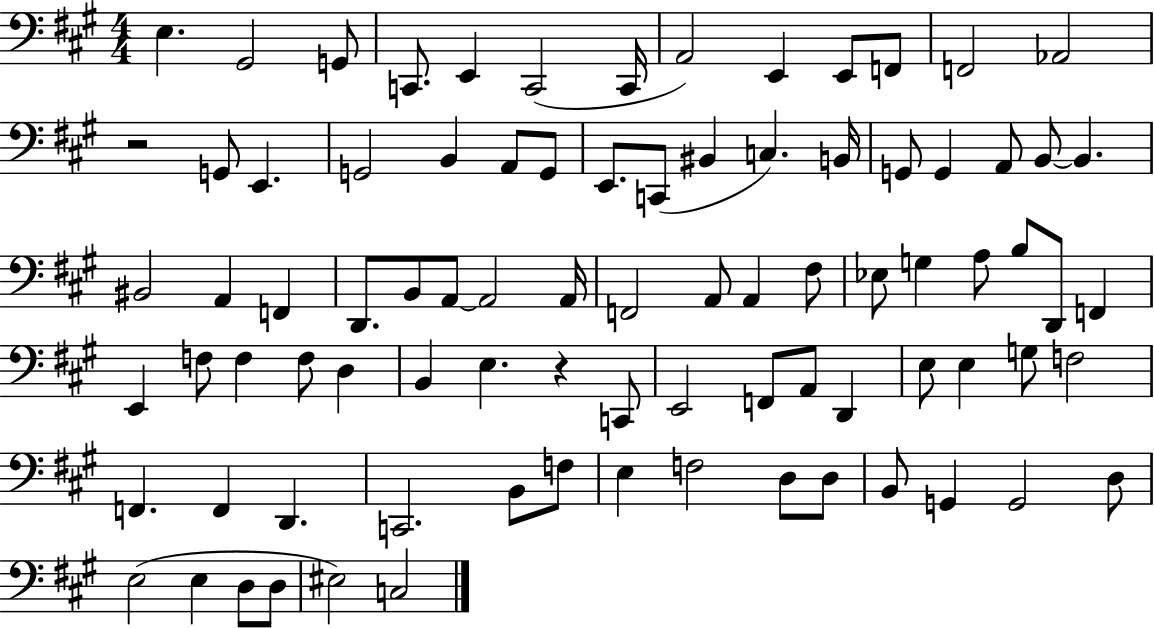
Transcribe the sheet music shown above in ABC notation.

X:1
T:
M:4/4
L:1/8
K:A clef=bass
E,3 G,,4 =G,, | =C,,3/2 E,,2 (=C,,4 =C,,/2 | A,,4) E,,2 E,, =F,, | =F,,4 _A,,4 |
z4 =G,, E,,3 | =G,,4 B,,2 A,, =G,, | E,,3/2 (=C,, ^B,,2 =C,3) =B,,/2 | =G,, =G,,2 A,, B,,- B,,3 |
^B,,4 A,,2 =F,,2 | D,,3/2 B,, A,,- A,,4 A,,/2 | =F,,4 A,, A,,2 ^F, | _E, =G,2 A, B, D,, =F,,2 |
E,,2 =F, =F,2 =F, D,2 | B,,2 E,3 z2 =C,, | E,,4 =F,, A,, D,,2 | E, E,2 =G, =F,4 |
=F,,3 =F,,2 D,,3 | =C,,6 B,, =F, | E,2 =F,4 D, D, | B,, =G,,2 =G,,4 D, |
(E,4 E,2 D, D, | ^E,4) =C,4 |]